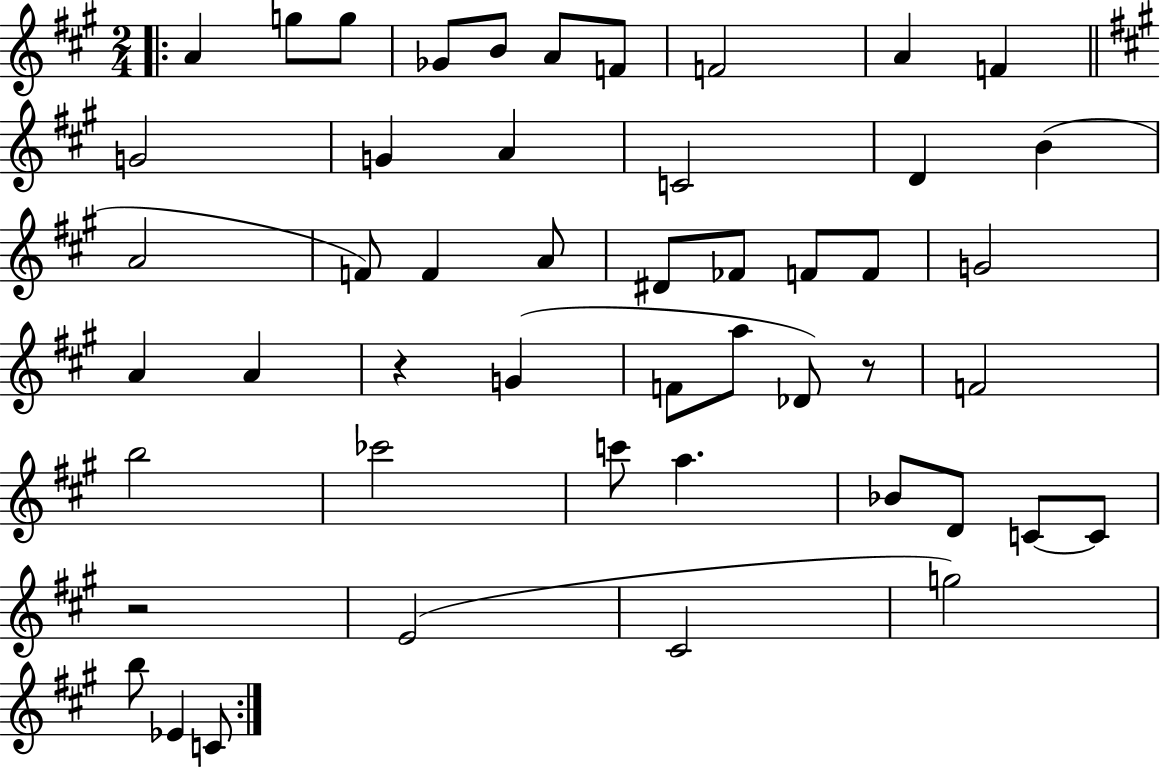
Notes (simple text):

A4/q G5/e G5/e Gb4/e B4/e A4/e F4/e F4/h A4/q F4/q G4/h G4/q A4/q C4/h D4/q B4/q A4/h F4/e F4/q A4/e D#4/e Fb4/e F4/e F4/e G4/h A4/q A4/q R/q G4/q F4/e A5/e Db4/e R/e F4/h B5/h Cb6/h C6/e A5/q. Bb4/e D4/e C4/e C4/e R/h E4/h C#4/h G5/h B5/e Eb4/q C4/e